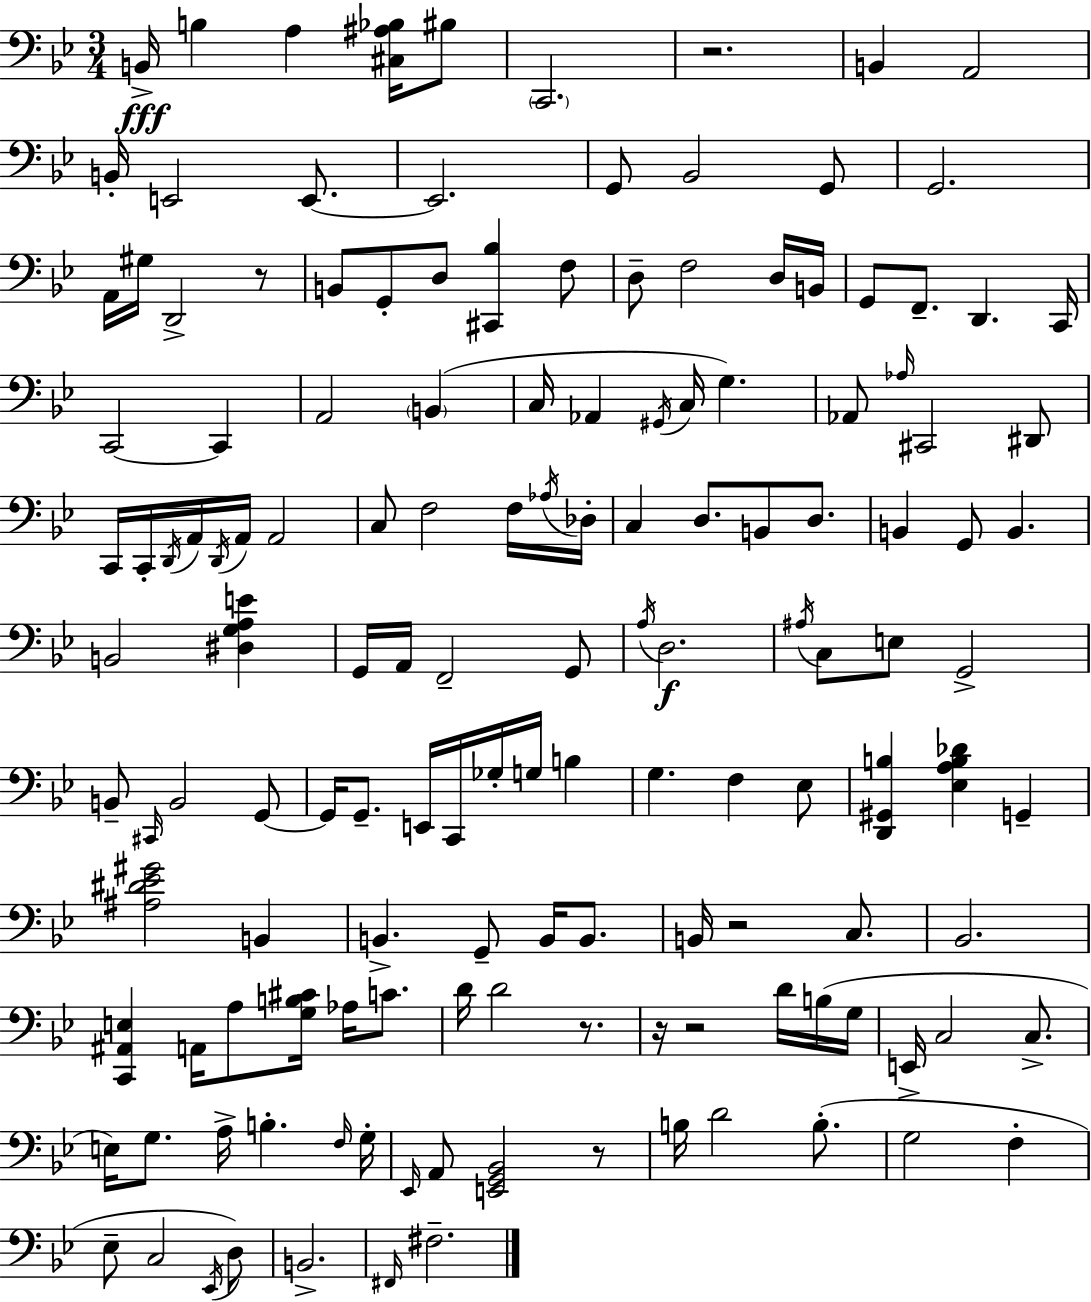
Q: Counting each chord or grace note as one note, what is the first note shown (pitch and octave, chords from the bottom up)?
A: B2